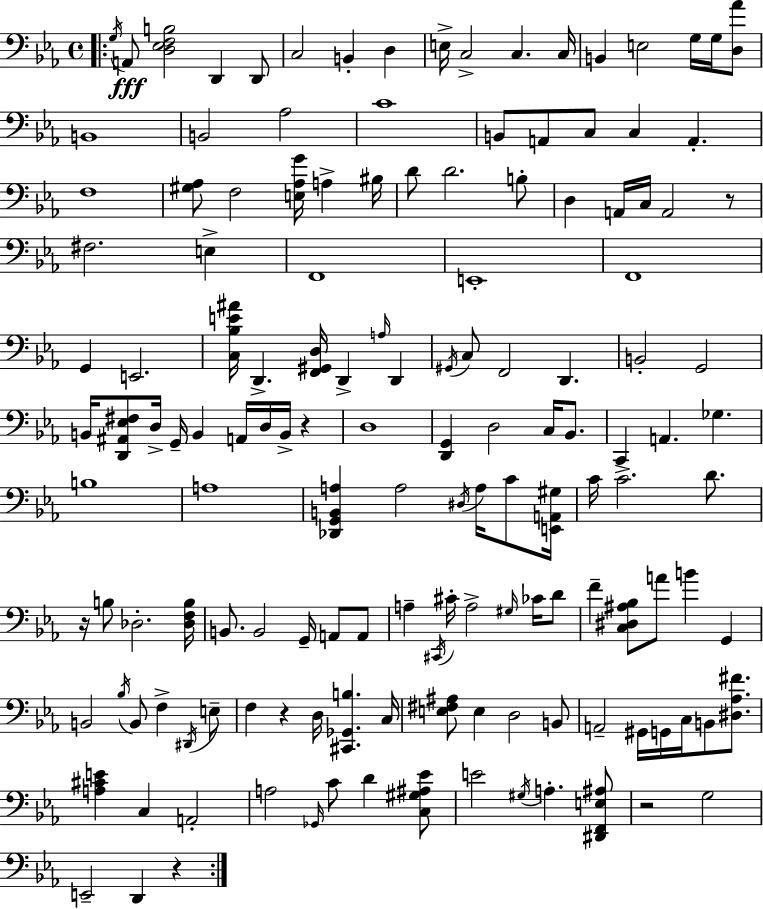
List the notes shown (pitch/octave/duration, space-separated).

{G3/s} A2/e [D3,Eb3,F3,B3]/h D2/q D2/e C3/h B2/q D3/q E3/s C3/h C3/q. C3/s B2/q E3/h G3/s G3/s [D3,Ab4]/e B2/w B2/h Ab3/h C4/w B2/e A2/e C3/e C3/q A2/q. F3/w [G#3,Ab3]/e F3/h [E3,Ab3,G4]/s A3/q B#3/s D4/e D4/h. B3/e D3/q A2/s C3/s A2/h R/e F#3/h. E3/q F2/w E2/w F2/w G2/q E2/h. [C3,Bb3,E4,A#4]/s D2/q. [F2,G#2,D3]/s D2/q {A3/s} D2/q {G#2/s} C3/e F2/h D2/q. B2/h G2/h B2/s [D2,A#2,Eb3,F#3]/e D3/s G2/s B2/q A2/s D3/s B2/s R/q D3/w [D2,G2]/q D3/h C3/s Bb2/e. C2/q A2/q. Gb3/q. B3/w A3/w [Db2,G2,B2,A3]/q A3/h {D#3/s} A3/s C4/e [E2,A2,G#3]/s C4/s C4/h. D4/e. R/s B3/e Db3/h. [Db3,F3,B3]/s B2/e. B2/h G2/s A2/e A2/e A3/q {C#2/s} C#4/s A3/h {G#3/s} Cb4/s D4/e F4/q [C3,D#3,A#3,Bb3]/e A4/e B4/q G2/q B2/h {Bb3/s} B2/e F3/q {D#2/s} E3/e F3/q R/q D3/s [C#2,Gb2,B3]/q. C3/s [E3,F#3,A#3]/e E3/q D3/h B2/e A2/h G#2/s G2/s C3/s B2/e [D#3,Ab3,F#4]/e. [A3,C#4,E4]/q C3/q A2/h A3/h {Gb2/s} C4/e D4/q [C3,G#3,A#3,Eb4]/e E4/h {G#3/s} A3/q. [D#2,F2,E3,A#3]/e R/h G3/h E2/h D2/q R/q